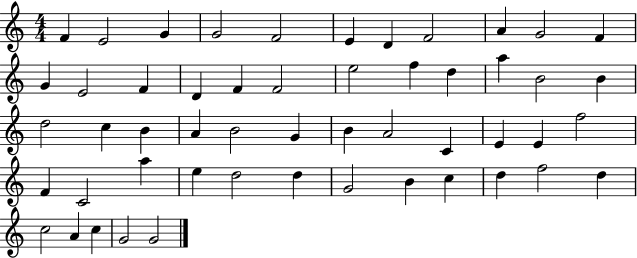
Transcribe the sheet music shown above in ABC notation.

X:1
T:
M:4/4
L:1/8
K:C
F2 E4 G2 | G4 F4 | E2 D2 F4 | A2 G4 F2 |
G2 E4 F2 | D2 F2 F4 | e4 f2 d2 | a2 B4 B2 |
d4 c2 B2 | A2 B4 G2 | B2 A4 C2 | E2 E2 f4 |
F2 C4 a2 | e2 d4 d2 | G4 B2 c2 | d2 f4 d2 |
c4 A2 c2 | G4 G4 |]